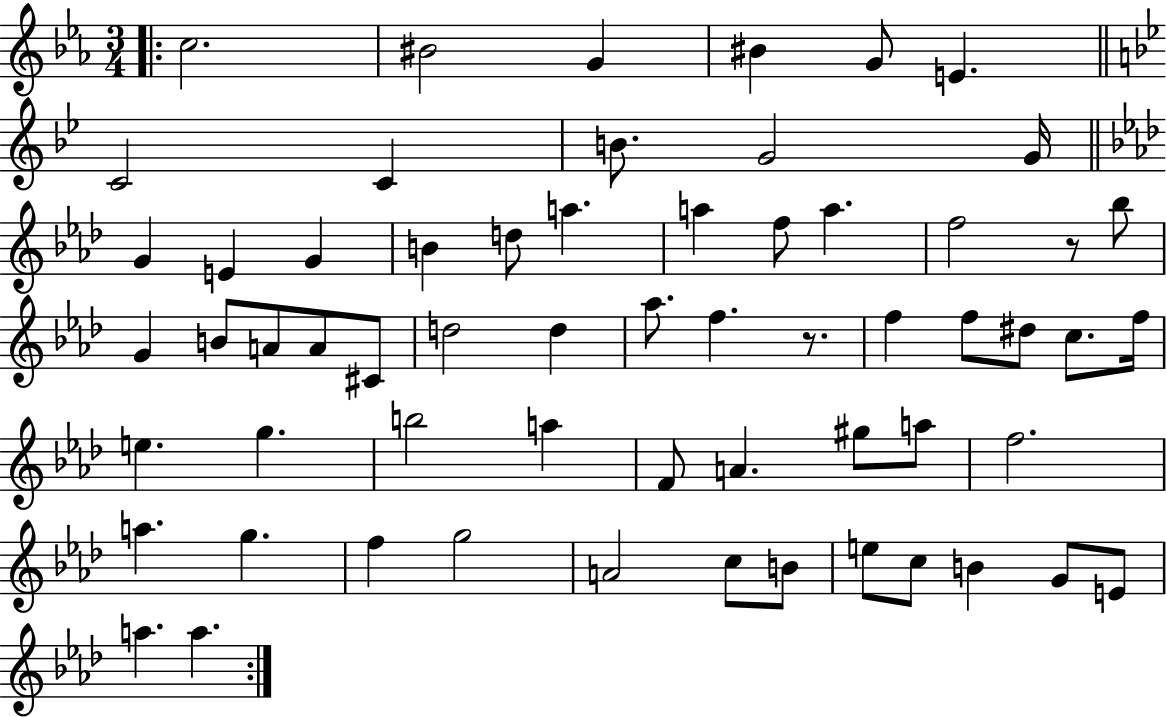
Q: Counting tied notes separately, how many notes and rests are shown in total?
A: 61